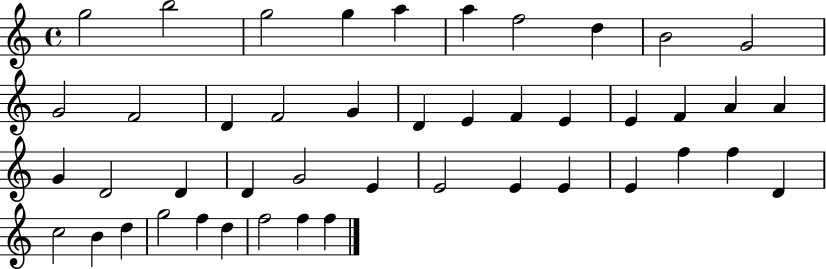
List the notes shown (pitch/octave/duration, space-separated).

G5/h B5/h G5/h G5/q A5/q A5/q F5/h D5/q B4/h G4/h G4/h F4/h D4/q F4/h G4/q D4/q E4/q F4/q E4/q E4/q F4/q A4/q A4/q G4/q D4/h D4/q D4/q G4/h E4/q E4/h E4/q E4/q E4/q F5/q F5/q D4/q C5/h B4/q D5/q G5/h F5/q D5/q F5/h F5/q F5/q